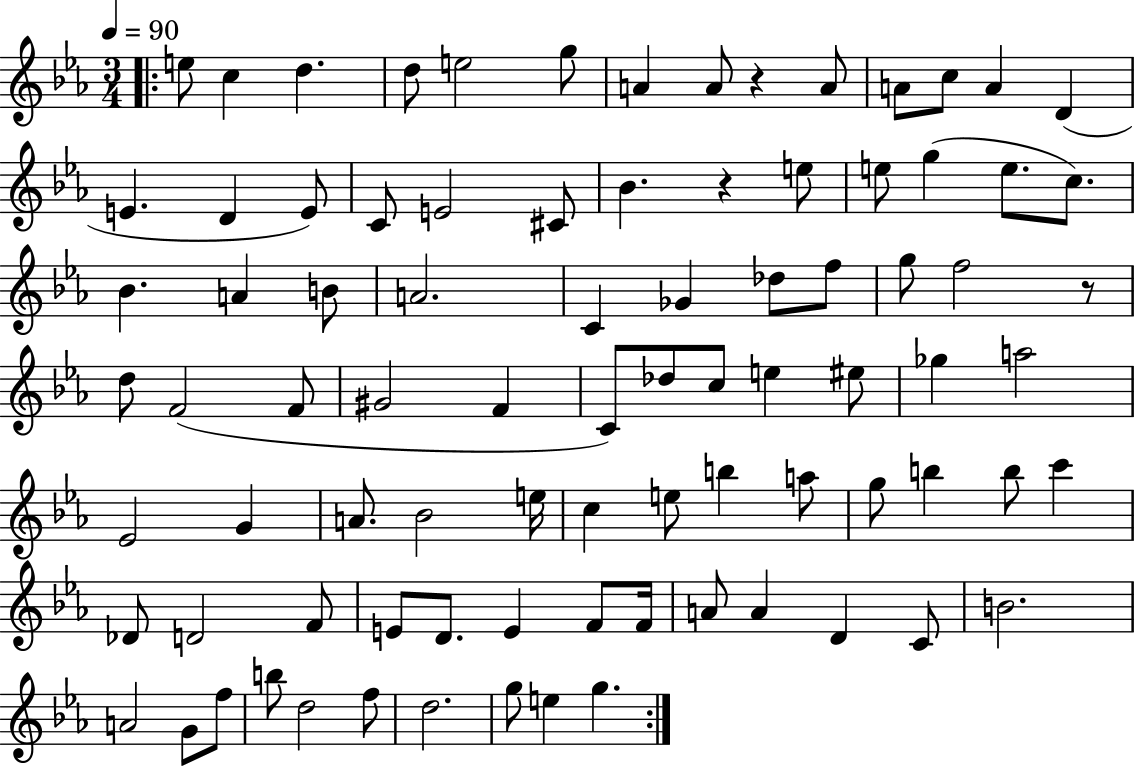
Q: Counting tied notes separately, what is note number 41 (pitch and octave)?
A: C4